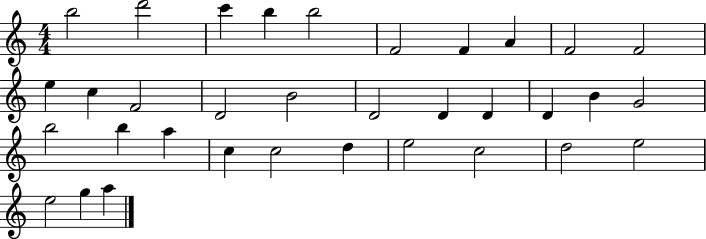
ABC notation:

X:1
T:
M:4/4
L:1/8
K:C
b4 d'4 | c'2 b2 b4 | F4 F2 A2 | F4 F4 |
e2 c2 F4 | D4 B4 | D4 D2 D2 | D2 B2 G4 |
b4 b2 a2 | c2 c4 d2 | e4 c4 | d4 e4 |
e4 g2 a2 |]